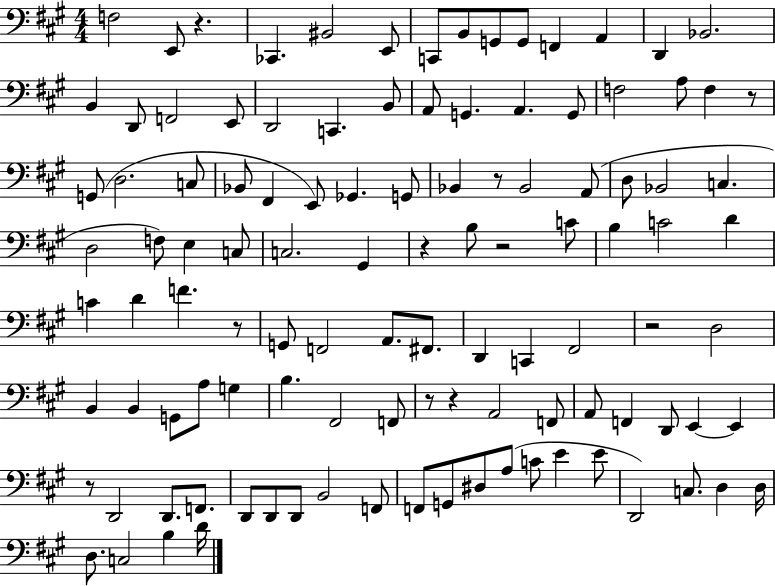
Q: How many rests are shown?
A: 10